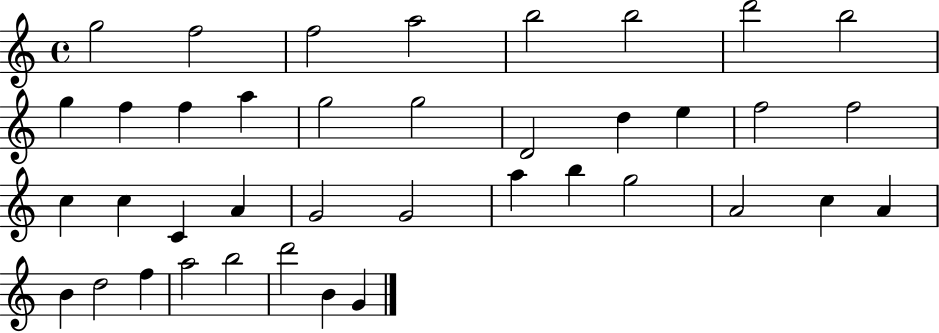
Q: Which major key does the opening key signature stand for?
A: C major